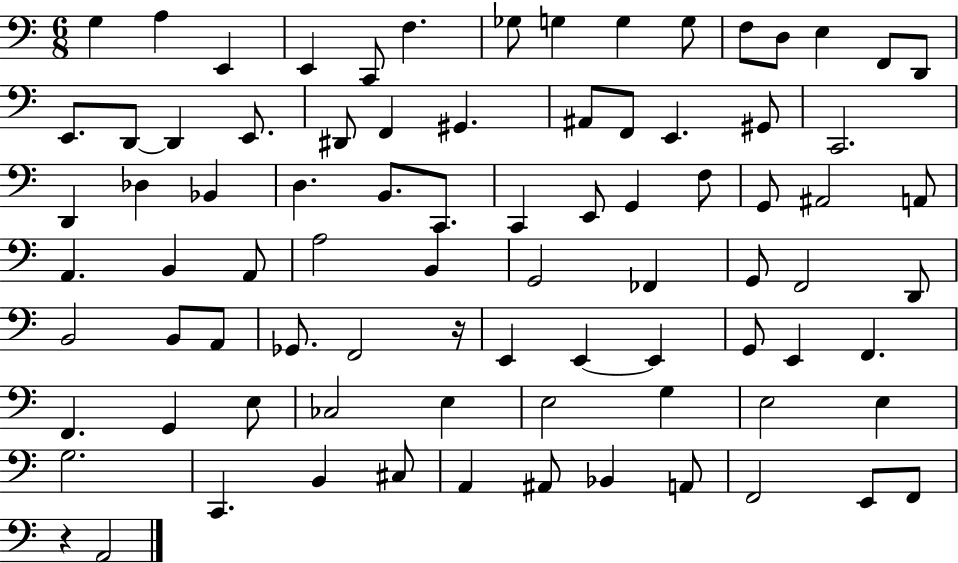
{
  \clef bass
  \numericTimeSignature
  \time 6/8
  \key c \major
  g4 a4 e,4 | e,4 c,8 f4. | ges8 g4 g4 g8 | f8 d8 e4 f,8 d,8 | \break e,8. d,8~ d,4 e,8. | dis,8 f,4 gis,4. | ais,8 f,8 e,4. gis,8 | c,2. | \break d,4 des4 bes,4 | d4. b,8. c,8. | c,4 e,8 g,4 f8 | g,8 ais,2 a,8 | \break a,4. b,4 a,8 | a2 b,4 | g,2 fes,4 | g,8 f,2 d,8 | \break b,2 b,8 a,8 | ges,8. f,2 r16 | e,4 e,4~ e,4 | g,8 e,4 f,4. | \break f,4. g,4 e8 | ces2 e4 | e2 g4 | e2 e4 | \break g2. | c,4. b,4 cis8 | a,4 ais,8 bes,4 a,8 | f,2 e,8 f,8 | \break r4 a,2 | \bar "|."
}